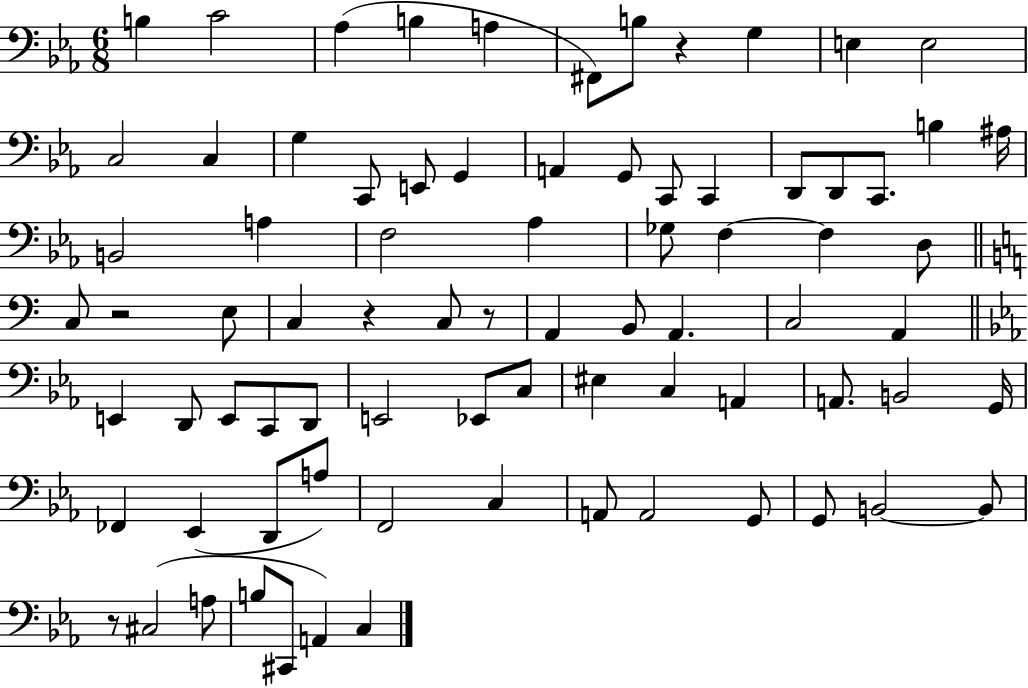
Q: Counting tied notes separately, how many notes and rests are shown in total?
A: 79